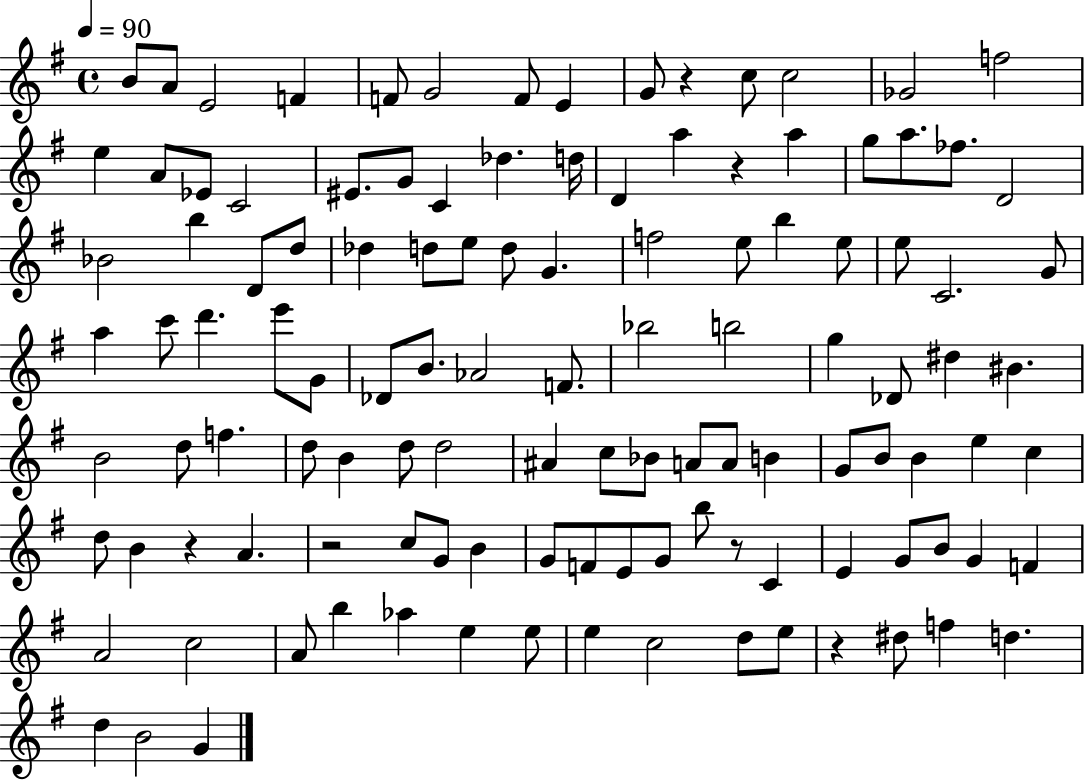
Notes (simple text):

B4/e A4/e E4/h F4/q F4/e G4/h F4/e E4/q G4/e R/q C5/e C5/h Gb4/h F5/h E5/q A4/e Eb4/e C4/h E#4/e. G4/e C4/q Db5/q. D5/s D4/q A5/q R/q A5/q G5/e A5/e. Fb5/e. D4/h Bb4/h B5/q D4/e D5/e Db5/q D5/e E5/e D5/e G4/q. F5/h E5/e B5/q E5/e E5/e C4/h. G4/e A5/q C6/e D6/q. E6/e G4/e Db4/e B4/e. Ab4/h F4/e. Bb5/h B5/h G5/q Db4/e D#5/q B#4/q. B4/h D5/e F5/q. D5/e B4/q D5/e D5/h A#4/q C5/e Bb4/e A4/e A4/e B4/q G4/e B4/e B4/q E5/q C5/q D5/e B4/q R/q A4/q. R/h C5/e G4/e B4/q G4/e F4/e E4/e G4/e B5/e R/e C4/q E4/q G4/e B4/e G4/q F4/q A4/h C5/h A4/e B5/q Ab5/q E5/q E5/e E5/q C5/h D5/e E5/e R/q D#5/e F5/q D5/q. D5/q B4/h G4/q